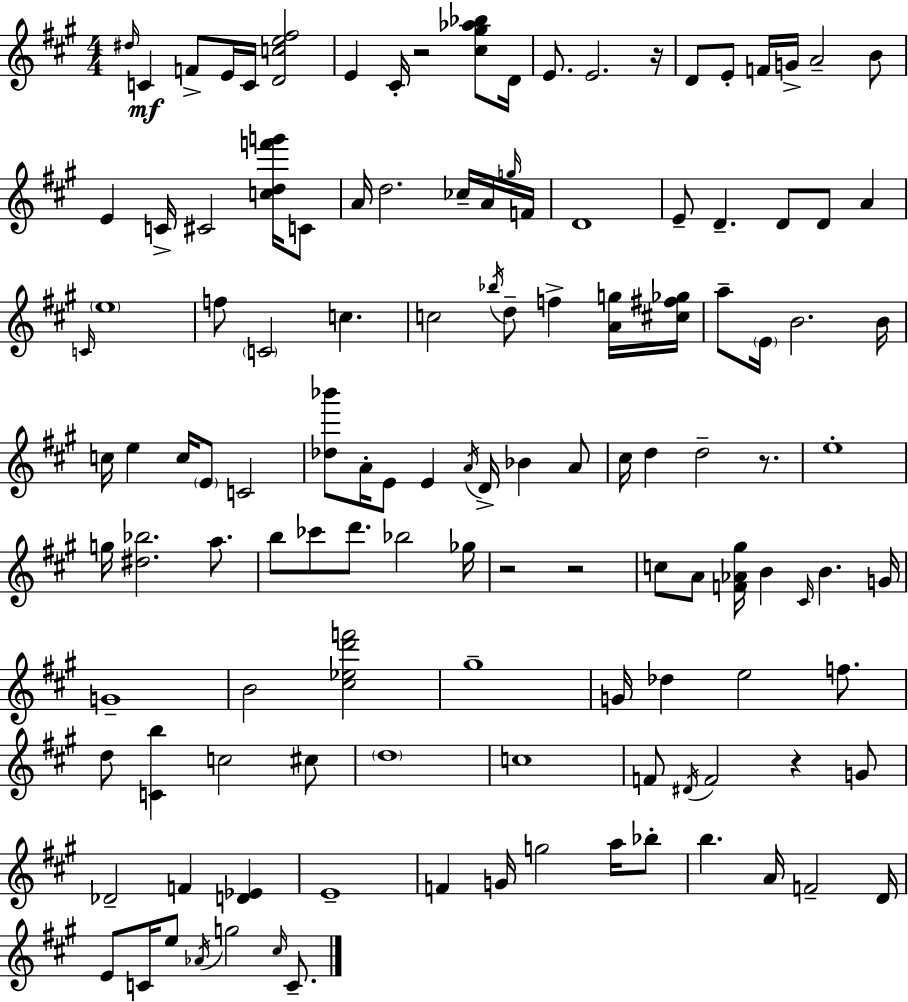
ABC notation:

X:1
T:
M:4/4
L:1/8
K:A
{^d/2} !mf!=C2 !accent!=F E/2 =C/2 [=D=ce^f]4 | E2 .C/2 z4 [cg_a_b] D/2 | E3/2 E6 z/2 | D .E =F/2 !accent!=G/2 !tenuto!A4 B |
E2 !accent!=C/2 ^C4 [=cd=f'=g']/2 =C | A/2 d6 !tenuto!_c/2 A/2 {=g/2} =F/2 | D8 | !tenuto!E !tenuto!D3 D D A2 |
{=C/2} e8 | =f =C4 =c3 | =c4 {/_b/2} !tenuto!d !accent!=f2 [A=g]/2 [^c^f_g]/2 | !tenuto!a E/2 B6 B/2 |
=c/2 e2 =c/2 E =C4 | [_d_b'] .A/2 E E2 {/A/2} !accent!=D/2 _B2 A | c/2 d2 !tenuto!d4 z3/2 | .e8 |
=g/2 [^d_b]6 a3/2 | b _c' d'3/2 _b4 _g/2 | z4 z4 | =c A [=F_Ag]/2 B2 {^C/2} B3 =G/2 |
!tenuto!=G8 | B4 [c_ed'=f']4 | !tenuto!g8 | =G/2 _d2 e4 =f3/2 |
d [=Cb]2 =c4 ^c | d8 | =c8 | =F {/^D/2} =F4 z2 =G |
!tenuto!_D4 =F2 [=D_E]2 | !tenuto!E8 | =F2 =G/2 =g4 a/2 ._b | b3 A/2 !tenuto!=F4 D/2 |
E =C/2 e {/_A/2} =g4 {^c/2} !tenuto!=C3/2 |]